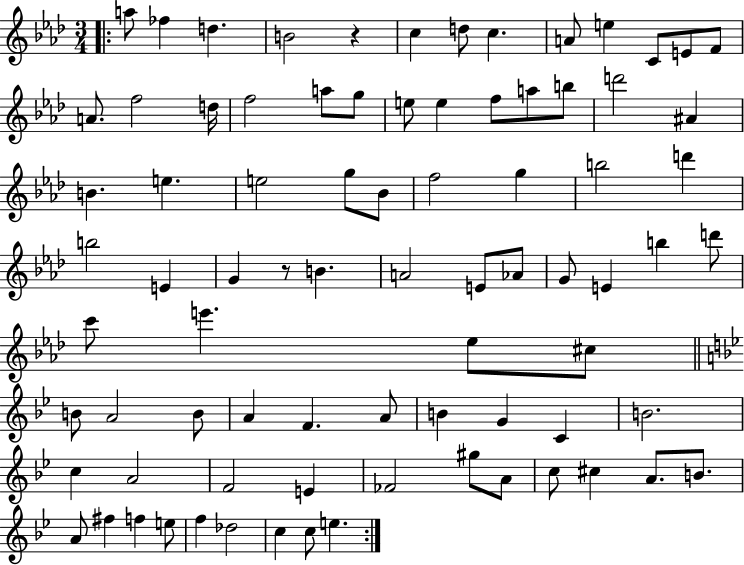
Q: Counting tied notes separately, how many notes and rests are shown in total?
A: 81